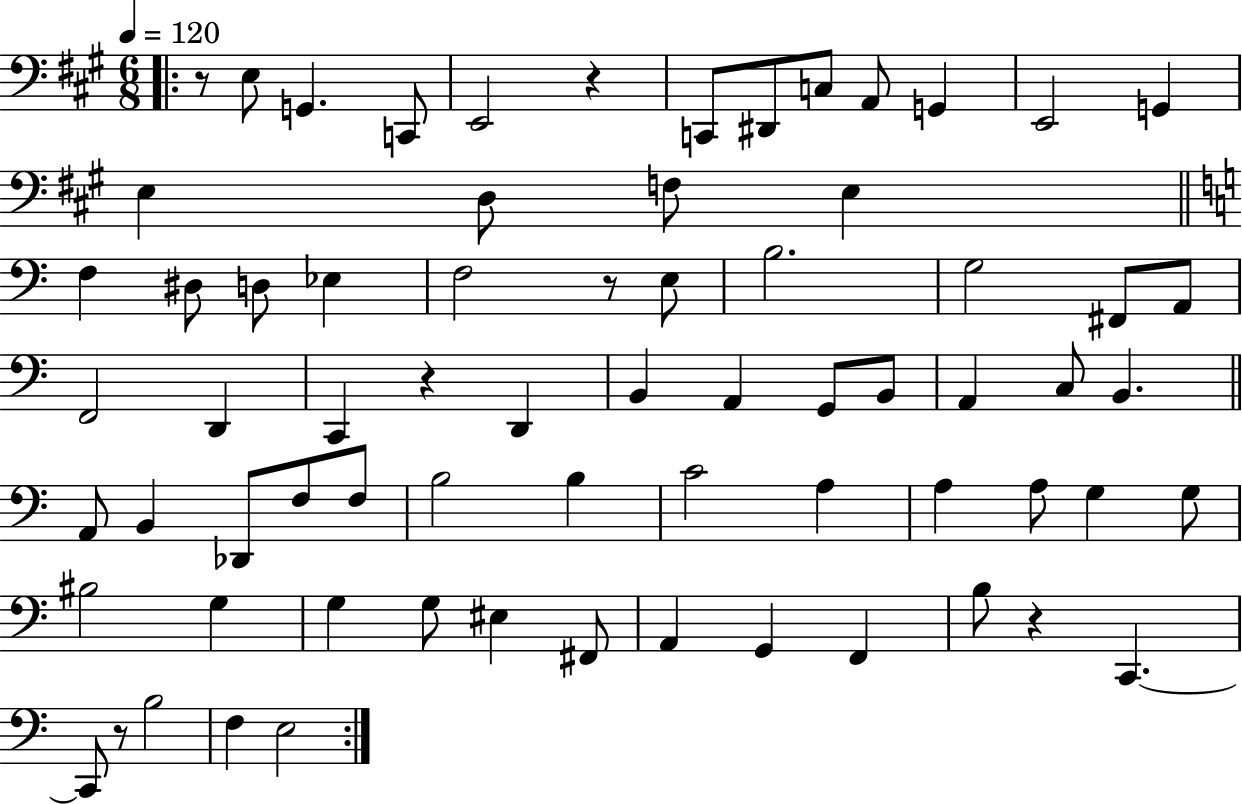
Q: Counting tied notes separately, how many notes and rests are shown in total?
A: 70